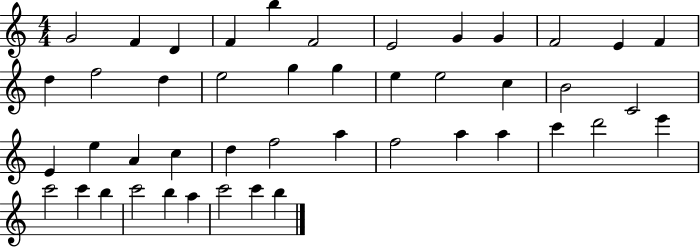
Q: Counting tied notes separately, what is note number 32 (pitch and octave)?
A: A5